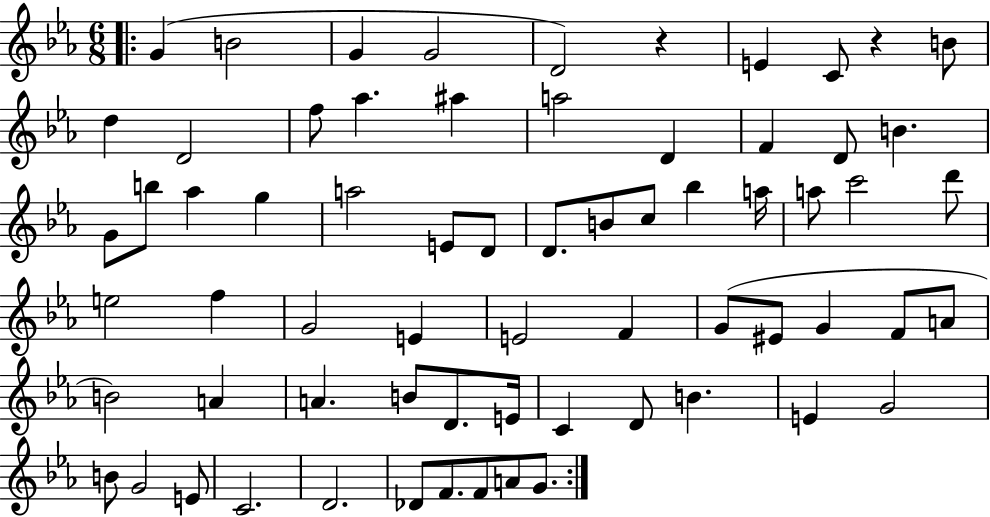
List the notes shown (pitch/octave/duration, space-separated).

G4/q B4/h G4/q G4/h D4/h R/q E4/q C4/e R/q B4/e D5/q D4/h F5/e Ab5/q. A#5/q A5/h D4/q F4/q D4/e B4/q. G4/e B5/e Ab5/q G5/q A5/h E4/e D4/e D4/e. B4/e C5/e Bb5/q A5/s A5/e C6/h D6/e E5/h F5/q G4/h E4/q E4/h F4/q G4/e E#4/e G4/q F4/e A4/e B4/h A4/q A4/q. B4/e D4/e. E4/s C4/q D4/e B4/q. E4/q G4/h B4/e G4/h E4/e C4/h. D4/h. Db4/e F4/e. F4/e A4/e G4/e.